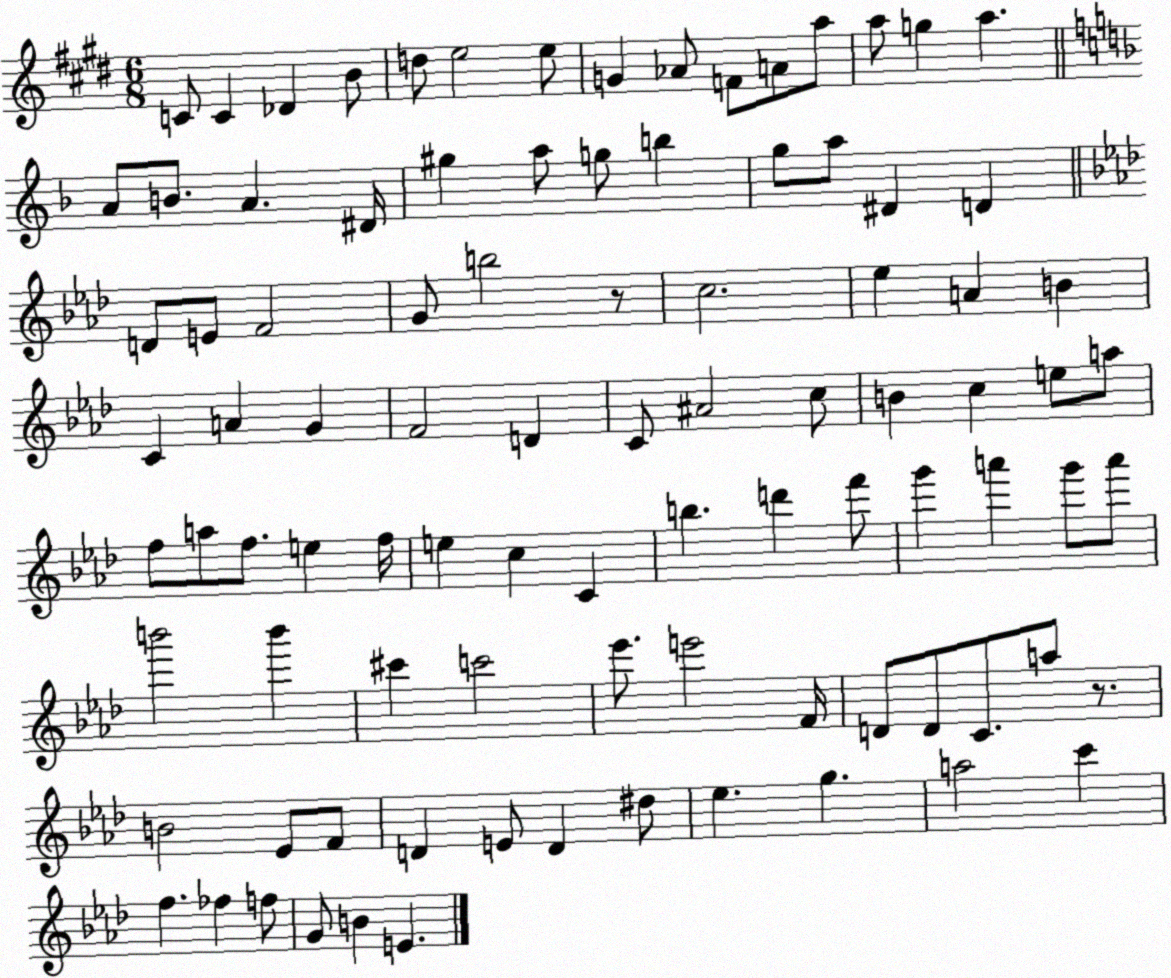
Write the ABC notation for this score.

X:1
T:
M:6/8
L:1/8
K:E
=C =C2 _D2 B | =d e4 e | =G2 _A =F =A =a | a =g2 a3 ||
K:F
A =B3/2 A3 ^D/2 | ^g2 a =g =b2 | g a ^D2 =D2 ||
K:Ab
=D =E F4 | G =b4 z | c6 | e2 =A2 =B2 |
C2 =A2 G2 | F4 =D2 | C ^A4 c | =B2 c2 =e =a |
f =a f3/2 =e2 f/2 | =e2 c2 C2 | =b3 =d'2 f' | g'2 =a'2 g' =a' |
=b'4 =b'2 | ^c'2 =c'4 | e'3/2 =e'4 F/2 | =D =D C3/2 =a z3/2 |
=B4 E F | =D2 =E =D2 ^d | e3 g3 | =a4 c'2 |
f3 _f2 =f | G =B2 =E3 |]